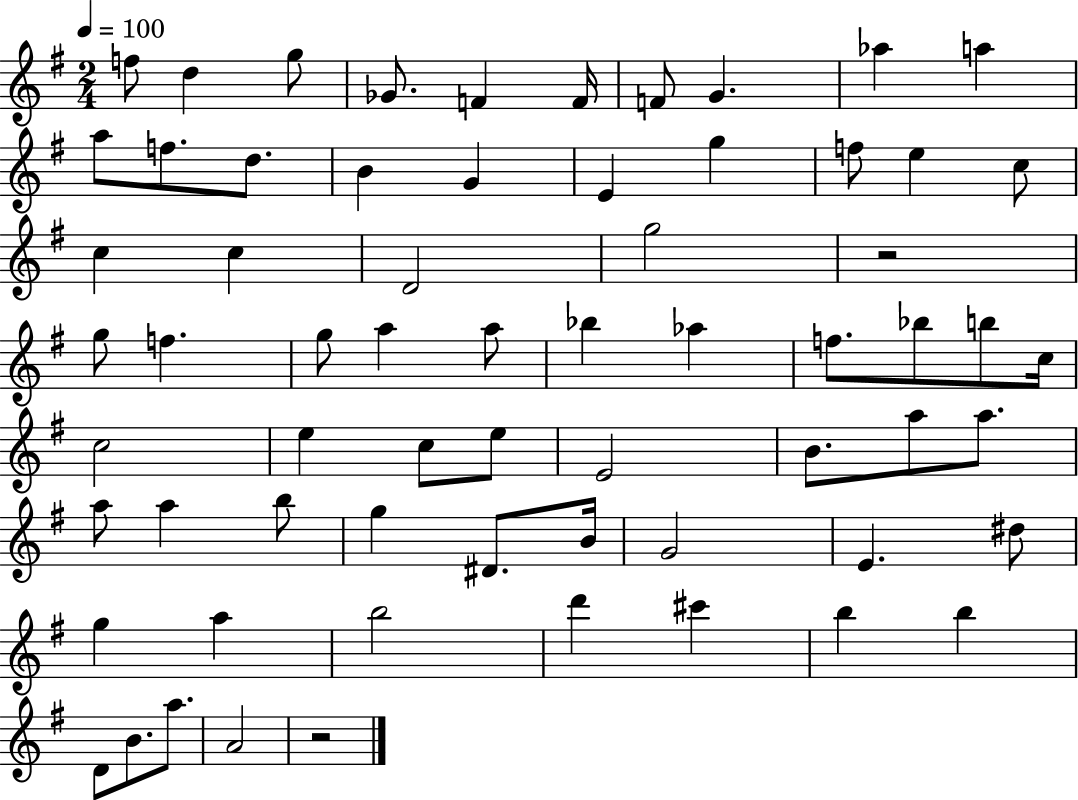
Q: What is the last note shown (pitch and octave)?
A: A4